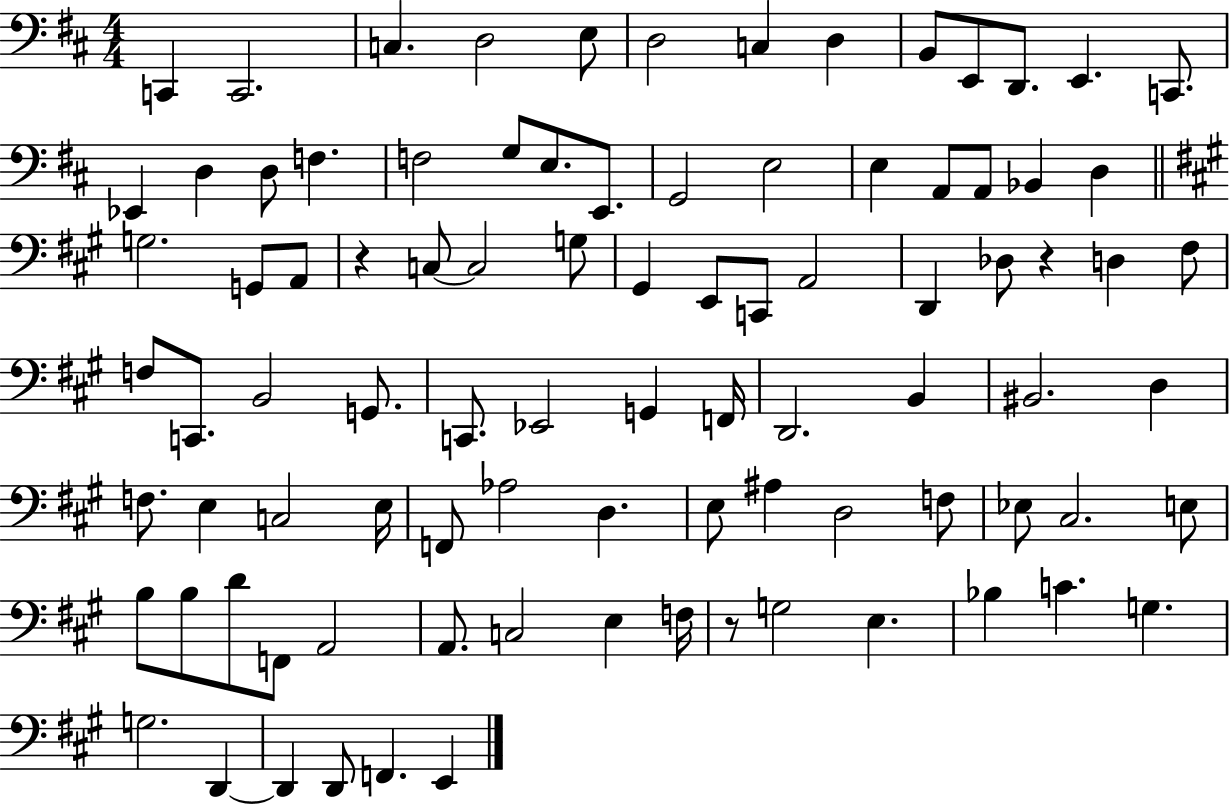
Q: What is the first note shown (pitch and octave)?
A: C2